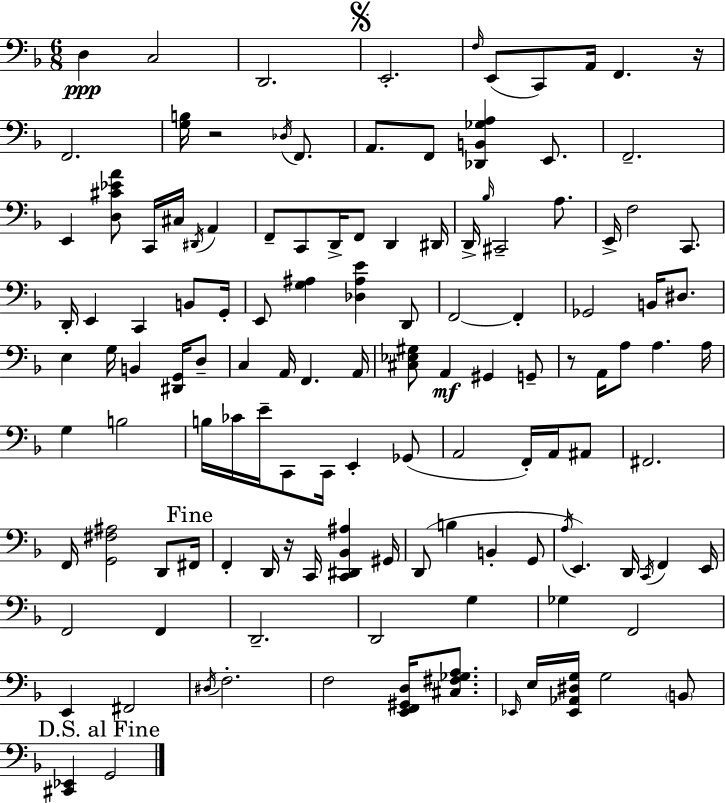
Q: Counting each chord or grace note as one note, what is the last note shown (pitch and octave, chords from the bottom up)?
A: G2